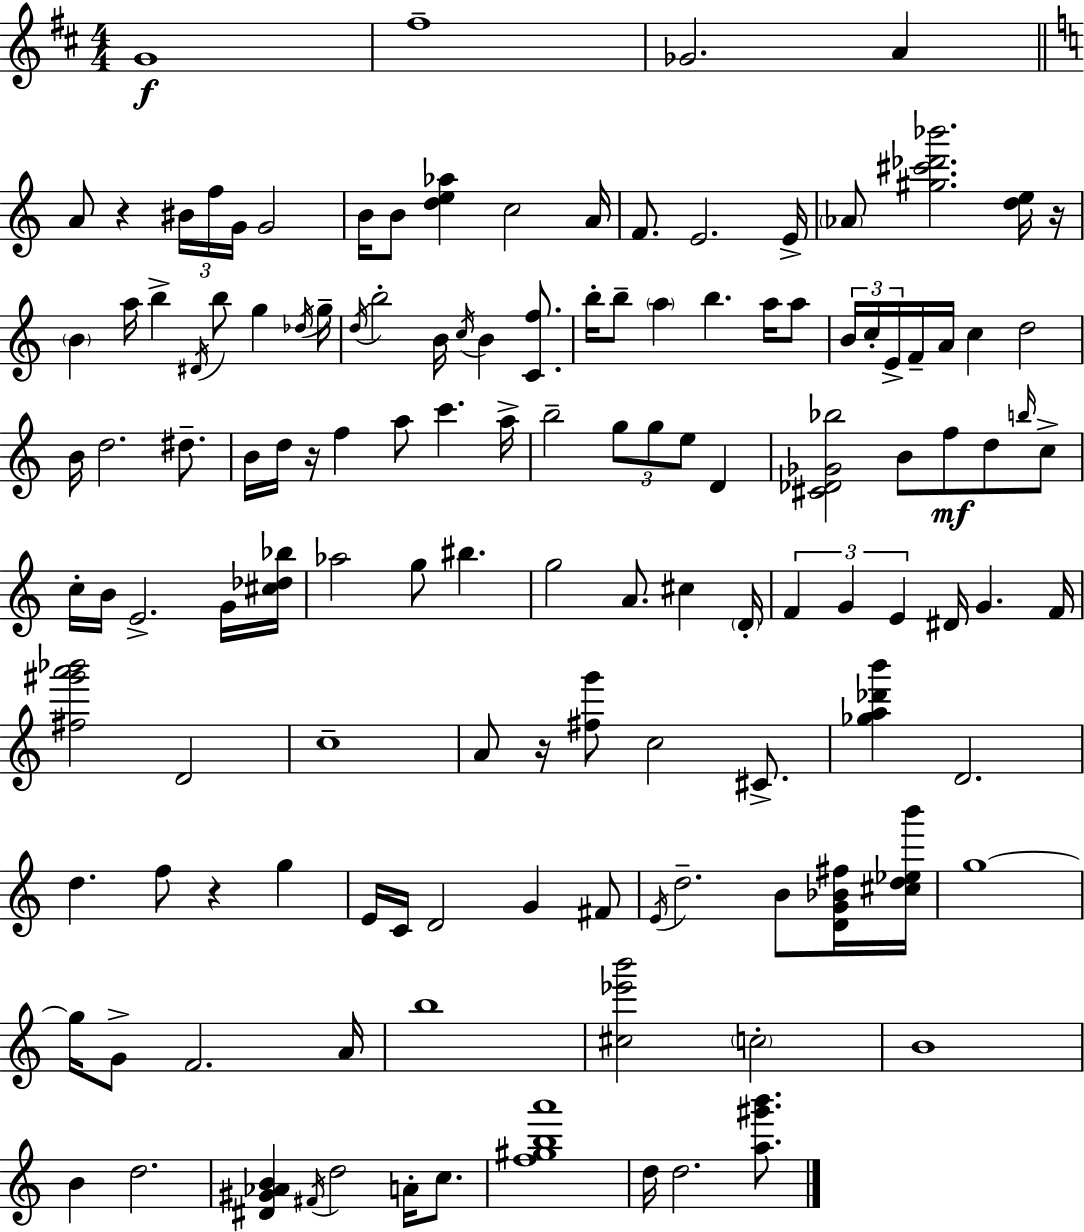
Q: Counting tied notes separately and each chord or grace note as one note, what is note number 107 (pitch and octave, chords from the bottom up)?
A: [C#5,D5,Eb5,B6]